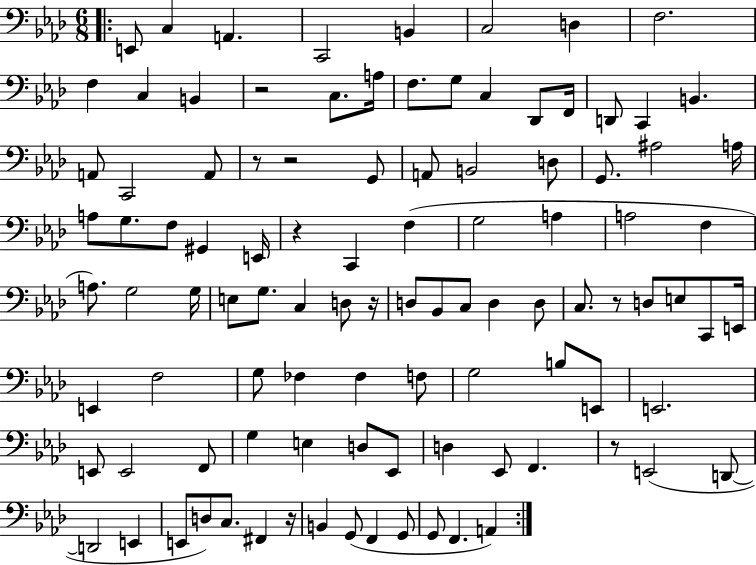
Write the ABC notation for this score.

X:1
T:
M:6/8
L:1/8
K:Ab clef=bass
|: =E,, C,2 =A,,3 | C,,4 =B,,2 | C,4 =D,2 | F,6 |
F,2 C,2 =B,,2 | z4 C,3/2 =A,/2 | F,3/2 G, C,2 D,, F,,/2 | =D,, C,,2 =B,,3 |
=A,, C,,4 =A,, | z z4 G,, | =A,, =B,,4 =D, | G,,3/2 ^A,4 =A,/2 |
=A, G,3/2 F, ^G,,2 =E,,/2 | z2 C,,2 (F,2 | G,4 =A,2 | =A,4 F,2 |
=A,3/2) G,4 G,/2 | =E, G,3/2 C,2 =D, z/2 | =D, B,, C, =D,2 =D, | C,3/2 z =D, =E, C,, =E,,/2 |
=E,,2 F,4 | G, _F,2 _F,2 =F, | G,4 =B, =E,, | =E,,6 |
=E,, =E,,4 F,, | G,2 =E,2 =D, _E,, | =D,2 E,, F,,3 | z (=E,,4 =D,,- |
=D,,4 =E,,2 | =E,, =D,) C,3/2 ^F,,2 z/2 | =B,,2 (G,, F,,2 G,, | G,, F,,3 =A,,2) :|